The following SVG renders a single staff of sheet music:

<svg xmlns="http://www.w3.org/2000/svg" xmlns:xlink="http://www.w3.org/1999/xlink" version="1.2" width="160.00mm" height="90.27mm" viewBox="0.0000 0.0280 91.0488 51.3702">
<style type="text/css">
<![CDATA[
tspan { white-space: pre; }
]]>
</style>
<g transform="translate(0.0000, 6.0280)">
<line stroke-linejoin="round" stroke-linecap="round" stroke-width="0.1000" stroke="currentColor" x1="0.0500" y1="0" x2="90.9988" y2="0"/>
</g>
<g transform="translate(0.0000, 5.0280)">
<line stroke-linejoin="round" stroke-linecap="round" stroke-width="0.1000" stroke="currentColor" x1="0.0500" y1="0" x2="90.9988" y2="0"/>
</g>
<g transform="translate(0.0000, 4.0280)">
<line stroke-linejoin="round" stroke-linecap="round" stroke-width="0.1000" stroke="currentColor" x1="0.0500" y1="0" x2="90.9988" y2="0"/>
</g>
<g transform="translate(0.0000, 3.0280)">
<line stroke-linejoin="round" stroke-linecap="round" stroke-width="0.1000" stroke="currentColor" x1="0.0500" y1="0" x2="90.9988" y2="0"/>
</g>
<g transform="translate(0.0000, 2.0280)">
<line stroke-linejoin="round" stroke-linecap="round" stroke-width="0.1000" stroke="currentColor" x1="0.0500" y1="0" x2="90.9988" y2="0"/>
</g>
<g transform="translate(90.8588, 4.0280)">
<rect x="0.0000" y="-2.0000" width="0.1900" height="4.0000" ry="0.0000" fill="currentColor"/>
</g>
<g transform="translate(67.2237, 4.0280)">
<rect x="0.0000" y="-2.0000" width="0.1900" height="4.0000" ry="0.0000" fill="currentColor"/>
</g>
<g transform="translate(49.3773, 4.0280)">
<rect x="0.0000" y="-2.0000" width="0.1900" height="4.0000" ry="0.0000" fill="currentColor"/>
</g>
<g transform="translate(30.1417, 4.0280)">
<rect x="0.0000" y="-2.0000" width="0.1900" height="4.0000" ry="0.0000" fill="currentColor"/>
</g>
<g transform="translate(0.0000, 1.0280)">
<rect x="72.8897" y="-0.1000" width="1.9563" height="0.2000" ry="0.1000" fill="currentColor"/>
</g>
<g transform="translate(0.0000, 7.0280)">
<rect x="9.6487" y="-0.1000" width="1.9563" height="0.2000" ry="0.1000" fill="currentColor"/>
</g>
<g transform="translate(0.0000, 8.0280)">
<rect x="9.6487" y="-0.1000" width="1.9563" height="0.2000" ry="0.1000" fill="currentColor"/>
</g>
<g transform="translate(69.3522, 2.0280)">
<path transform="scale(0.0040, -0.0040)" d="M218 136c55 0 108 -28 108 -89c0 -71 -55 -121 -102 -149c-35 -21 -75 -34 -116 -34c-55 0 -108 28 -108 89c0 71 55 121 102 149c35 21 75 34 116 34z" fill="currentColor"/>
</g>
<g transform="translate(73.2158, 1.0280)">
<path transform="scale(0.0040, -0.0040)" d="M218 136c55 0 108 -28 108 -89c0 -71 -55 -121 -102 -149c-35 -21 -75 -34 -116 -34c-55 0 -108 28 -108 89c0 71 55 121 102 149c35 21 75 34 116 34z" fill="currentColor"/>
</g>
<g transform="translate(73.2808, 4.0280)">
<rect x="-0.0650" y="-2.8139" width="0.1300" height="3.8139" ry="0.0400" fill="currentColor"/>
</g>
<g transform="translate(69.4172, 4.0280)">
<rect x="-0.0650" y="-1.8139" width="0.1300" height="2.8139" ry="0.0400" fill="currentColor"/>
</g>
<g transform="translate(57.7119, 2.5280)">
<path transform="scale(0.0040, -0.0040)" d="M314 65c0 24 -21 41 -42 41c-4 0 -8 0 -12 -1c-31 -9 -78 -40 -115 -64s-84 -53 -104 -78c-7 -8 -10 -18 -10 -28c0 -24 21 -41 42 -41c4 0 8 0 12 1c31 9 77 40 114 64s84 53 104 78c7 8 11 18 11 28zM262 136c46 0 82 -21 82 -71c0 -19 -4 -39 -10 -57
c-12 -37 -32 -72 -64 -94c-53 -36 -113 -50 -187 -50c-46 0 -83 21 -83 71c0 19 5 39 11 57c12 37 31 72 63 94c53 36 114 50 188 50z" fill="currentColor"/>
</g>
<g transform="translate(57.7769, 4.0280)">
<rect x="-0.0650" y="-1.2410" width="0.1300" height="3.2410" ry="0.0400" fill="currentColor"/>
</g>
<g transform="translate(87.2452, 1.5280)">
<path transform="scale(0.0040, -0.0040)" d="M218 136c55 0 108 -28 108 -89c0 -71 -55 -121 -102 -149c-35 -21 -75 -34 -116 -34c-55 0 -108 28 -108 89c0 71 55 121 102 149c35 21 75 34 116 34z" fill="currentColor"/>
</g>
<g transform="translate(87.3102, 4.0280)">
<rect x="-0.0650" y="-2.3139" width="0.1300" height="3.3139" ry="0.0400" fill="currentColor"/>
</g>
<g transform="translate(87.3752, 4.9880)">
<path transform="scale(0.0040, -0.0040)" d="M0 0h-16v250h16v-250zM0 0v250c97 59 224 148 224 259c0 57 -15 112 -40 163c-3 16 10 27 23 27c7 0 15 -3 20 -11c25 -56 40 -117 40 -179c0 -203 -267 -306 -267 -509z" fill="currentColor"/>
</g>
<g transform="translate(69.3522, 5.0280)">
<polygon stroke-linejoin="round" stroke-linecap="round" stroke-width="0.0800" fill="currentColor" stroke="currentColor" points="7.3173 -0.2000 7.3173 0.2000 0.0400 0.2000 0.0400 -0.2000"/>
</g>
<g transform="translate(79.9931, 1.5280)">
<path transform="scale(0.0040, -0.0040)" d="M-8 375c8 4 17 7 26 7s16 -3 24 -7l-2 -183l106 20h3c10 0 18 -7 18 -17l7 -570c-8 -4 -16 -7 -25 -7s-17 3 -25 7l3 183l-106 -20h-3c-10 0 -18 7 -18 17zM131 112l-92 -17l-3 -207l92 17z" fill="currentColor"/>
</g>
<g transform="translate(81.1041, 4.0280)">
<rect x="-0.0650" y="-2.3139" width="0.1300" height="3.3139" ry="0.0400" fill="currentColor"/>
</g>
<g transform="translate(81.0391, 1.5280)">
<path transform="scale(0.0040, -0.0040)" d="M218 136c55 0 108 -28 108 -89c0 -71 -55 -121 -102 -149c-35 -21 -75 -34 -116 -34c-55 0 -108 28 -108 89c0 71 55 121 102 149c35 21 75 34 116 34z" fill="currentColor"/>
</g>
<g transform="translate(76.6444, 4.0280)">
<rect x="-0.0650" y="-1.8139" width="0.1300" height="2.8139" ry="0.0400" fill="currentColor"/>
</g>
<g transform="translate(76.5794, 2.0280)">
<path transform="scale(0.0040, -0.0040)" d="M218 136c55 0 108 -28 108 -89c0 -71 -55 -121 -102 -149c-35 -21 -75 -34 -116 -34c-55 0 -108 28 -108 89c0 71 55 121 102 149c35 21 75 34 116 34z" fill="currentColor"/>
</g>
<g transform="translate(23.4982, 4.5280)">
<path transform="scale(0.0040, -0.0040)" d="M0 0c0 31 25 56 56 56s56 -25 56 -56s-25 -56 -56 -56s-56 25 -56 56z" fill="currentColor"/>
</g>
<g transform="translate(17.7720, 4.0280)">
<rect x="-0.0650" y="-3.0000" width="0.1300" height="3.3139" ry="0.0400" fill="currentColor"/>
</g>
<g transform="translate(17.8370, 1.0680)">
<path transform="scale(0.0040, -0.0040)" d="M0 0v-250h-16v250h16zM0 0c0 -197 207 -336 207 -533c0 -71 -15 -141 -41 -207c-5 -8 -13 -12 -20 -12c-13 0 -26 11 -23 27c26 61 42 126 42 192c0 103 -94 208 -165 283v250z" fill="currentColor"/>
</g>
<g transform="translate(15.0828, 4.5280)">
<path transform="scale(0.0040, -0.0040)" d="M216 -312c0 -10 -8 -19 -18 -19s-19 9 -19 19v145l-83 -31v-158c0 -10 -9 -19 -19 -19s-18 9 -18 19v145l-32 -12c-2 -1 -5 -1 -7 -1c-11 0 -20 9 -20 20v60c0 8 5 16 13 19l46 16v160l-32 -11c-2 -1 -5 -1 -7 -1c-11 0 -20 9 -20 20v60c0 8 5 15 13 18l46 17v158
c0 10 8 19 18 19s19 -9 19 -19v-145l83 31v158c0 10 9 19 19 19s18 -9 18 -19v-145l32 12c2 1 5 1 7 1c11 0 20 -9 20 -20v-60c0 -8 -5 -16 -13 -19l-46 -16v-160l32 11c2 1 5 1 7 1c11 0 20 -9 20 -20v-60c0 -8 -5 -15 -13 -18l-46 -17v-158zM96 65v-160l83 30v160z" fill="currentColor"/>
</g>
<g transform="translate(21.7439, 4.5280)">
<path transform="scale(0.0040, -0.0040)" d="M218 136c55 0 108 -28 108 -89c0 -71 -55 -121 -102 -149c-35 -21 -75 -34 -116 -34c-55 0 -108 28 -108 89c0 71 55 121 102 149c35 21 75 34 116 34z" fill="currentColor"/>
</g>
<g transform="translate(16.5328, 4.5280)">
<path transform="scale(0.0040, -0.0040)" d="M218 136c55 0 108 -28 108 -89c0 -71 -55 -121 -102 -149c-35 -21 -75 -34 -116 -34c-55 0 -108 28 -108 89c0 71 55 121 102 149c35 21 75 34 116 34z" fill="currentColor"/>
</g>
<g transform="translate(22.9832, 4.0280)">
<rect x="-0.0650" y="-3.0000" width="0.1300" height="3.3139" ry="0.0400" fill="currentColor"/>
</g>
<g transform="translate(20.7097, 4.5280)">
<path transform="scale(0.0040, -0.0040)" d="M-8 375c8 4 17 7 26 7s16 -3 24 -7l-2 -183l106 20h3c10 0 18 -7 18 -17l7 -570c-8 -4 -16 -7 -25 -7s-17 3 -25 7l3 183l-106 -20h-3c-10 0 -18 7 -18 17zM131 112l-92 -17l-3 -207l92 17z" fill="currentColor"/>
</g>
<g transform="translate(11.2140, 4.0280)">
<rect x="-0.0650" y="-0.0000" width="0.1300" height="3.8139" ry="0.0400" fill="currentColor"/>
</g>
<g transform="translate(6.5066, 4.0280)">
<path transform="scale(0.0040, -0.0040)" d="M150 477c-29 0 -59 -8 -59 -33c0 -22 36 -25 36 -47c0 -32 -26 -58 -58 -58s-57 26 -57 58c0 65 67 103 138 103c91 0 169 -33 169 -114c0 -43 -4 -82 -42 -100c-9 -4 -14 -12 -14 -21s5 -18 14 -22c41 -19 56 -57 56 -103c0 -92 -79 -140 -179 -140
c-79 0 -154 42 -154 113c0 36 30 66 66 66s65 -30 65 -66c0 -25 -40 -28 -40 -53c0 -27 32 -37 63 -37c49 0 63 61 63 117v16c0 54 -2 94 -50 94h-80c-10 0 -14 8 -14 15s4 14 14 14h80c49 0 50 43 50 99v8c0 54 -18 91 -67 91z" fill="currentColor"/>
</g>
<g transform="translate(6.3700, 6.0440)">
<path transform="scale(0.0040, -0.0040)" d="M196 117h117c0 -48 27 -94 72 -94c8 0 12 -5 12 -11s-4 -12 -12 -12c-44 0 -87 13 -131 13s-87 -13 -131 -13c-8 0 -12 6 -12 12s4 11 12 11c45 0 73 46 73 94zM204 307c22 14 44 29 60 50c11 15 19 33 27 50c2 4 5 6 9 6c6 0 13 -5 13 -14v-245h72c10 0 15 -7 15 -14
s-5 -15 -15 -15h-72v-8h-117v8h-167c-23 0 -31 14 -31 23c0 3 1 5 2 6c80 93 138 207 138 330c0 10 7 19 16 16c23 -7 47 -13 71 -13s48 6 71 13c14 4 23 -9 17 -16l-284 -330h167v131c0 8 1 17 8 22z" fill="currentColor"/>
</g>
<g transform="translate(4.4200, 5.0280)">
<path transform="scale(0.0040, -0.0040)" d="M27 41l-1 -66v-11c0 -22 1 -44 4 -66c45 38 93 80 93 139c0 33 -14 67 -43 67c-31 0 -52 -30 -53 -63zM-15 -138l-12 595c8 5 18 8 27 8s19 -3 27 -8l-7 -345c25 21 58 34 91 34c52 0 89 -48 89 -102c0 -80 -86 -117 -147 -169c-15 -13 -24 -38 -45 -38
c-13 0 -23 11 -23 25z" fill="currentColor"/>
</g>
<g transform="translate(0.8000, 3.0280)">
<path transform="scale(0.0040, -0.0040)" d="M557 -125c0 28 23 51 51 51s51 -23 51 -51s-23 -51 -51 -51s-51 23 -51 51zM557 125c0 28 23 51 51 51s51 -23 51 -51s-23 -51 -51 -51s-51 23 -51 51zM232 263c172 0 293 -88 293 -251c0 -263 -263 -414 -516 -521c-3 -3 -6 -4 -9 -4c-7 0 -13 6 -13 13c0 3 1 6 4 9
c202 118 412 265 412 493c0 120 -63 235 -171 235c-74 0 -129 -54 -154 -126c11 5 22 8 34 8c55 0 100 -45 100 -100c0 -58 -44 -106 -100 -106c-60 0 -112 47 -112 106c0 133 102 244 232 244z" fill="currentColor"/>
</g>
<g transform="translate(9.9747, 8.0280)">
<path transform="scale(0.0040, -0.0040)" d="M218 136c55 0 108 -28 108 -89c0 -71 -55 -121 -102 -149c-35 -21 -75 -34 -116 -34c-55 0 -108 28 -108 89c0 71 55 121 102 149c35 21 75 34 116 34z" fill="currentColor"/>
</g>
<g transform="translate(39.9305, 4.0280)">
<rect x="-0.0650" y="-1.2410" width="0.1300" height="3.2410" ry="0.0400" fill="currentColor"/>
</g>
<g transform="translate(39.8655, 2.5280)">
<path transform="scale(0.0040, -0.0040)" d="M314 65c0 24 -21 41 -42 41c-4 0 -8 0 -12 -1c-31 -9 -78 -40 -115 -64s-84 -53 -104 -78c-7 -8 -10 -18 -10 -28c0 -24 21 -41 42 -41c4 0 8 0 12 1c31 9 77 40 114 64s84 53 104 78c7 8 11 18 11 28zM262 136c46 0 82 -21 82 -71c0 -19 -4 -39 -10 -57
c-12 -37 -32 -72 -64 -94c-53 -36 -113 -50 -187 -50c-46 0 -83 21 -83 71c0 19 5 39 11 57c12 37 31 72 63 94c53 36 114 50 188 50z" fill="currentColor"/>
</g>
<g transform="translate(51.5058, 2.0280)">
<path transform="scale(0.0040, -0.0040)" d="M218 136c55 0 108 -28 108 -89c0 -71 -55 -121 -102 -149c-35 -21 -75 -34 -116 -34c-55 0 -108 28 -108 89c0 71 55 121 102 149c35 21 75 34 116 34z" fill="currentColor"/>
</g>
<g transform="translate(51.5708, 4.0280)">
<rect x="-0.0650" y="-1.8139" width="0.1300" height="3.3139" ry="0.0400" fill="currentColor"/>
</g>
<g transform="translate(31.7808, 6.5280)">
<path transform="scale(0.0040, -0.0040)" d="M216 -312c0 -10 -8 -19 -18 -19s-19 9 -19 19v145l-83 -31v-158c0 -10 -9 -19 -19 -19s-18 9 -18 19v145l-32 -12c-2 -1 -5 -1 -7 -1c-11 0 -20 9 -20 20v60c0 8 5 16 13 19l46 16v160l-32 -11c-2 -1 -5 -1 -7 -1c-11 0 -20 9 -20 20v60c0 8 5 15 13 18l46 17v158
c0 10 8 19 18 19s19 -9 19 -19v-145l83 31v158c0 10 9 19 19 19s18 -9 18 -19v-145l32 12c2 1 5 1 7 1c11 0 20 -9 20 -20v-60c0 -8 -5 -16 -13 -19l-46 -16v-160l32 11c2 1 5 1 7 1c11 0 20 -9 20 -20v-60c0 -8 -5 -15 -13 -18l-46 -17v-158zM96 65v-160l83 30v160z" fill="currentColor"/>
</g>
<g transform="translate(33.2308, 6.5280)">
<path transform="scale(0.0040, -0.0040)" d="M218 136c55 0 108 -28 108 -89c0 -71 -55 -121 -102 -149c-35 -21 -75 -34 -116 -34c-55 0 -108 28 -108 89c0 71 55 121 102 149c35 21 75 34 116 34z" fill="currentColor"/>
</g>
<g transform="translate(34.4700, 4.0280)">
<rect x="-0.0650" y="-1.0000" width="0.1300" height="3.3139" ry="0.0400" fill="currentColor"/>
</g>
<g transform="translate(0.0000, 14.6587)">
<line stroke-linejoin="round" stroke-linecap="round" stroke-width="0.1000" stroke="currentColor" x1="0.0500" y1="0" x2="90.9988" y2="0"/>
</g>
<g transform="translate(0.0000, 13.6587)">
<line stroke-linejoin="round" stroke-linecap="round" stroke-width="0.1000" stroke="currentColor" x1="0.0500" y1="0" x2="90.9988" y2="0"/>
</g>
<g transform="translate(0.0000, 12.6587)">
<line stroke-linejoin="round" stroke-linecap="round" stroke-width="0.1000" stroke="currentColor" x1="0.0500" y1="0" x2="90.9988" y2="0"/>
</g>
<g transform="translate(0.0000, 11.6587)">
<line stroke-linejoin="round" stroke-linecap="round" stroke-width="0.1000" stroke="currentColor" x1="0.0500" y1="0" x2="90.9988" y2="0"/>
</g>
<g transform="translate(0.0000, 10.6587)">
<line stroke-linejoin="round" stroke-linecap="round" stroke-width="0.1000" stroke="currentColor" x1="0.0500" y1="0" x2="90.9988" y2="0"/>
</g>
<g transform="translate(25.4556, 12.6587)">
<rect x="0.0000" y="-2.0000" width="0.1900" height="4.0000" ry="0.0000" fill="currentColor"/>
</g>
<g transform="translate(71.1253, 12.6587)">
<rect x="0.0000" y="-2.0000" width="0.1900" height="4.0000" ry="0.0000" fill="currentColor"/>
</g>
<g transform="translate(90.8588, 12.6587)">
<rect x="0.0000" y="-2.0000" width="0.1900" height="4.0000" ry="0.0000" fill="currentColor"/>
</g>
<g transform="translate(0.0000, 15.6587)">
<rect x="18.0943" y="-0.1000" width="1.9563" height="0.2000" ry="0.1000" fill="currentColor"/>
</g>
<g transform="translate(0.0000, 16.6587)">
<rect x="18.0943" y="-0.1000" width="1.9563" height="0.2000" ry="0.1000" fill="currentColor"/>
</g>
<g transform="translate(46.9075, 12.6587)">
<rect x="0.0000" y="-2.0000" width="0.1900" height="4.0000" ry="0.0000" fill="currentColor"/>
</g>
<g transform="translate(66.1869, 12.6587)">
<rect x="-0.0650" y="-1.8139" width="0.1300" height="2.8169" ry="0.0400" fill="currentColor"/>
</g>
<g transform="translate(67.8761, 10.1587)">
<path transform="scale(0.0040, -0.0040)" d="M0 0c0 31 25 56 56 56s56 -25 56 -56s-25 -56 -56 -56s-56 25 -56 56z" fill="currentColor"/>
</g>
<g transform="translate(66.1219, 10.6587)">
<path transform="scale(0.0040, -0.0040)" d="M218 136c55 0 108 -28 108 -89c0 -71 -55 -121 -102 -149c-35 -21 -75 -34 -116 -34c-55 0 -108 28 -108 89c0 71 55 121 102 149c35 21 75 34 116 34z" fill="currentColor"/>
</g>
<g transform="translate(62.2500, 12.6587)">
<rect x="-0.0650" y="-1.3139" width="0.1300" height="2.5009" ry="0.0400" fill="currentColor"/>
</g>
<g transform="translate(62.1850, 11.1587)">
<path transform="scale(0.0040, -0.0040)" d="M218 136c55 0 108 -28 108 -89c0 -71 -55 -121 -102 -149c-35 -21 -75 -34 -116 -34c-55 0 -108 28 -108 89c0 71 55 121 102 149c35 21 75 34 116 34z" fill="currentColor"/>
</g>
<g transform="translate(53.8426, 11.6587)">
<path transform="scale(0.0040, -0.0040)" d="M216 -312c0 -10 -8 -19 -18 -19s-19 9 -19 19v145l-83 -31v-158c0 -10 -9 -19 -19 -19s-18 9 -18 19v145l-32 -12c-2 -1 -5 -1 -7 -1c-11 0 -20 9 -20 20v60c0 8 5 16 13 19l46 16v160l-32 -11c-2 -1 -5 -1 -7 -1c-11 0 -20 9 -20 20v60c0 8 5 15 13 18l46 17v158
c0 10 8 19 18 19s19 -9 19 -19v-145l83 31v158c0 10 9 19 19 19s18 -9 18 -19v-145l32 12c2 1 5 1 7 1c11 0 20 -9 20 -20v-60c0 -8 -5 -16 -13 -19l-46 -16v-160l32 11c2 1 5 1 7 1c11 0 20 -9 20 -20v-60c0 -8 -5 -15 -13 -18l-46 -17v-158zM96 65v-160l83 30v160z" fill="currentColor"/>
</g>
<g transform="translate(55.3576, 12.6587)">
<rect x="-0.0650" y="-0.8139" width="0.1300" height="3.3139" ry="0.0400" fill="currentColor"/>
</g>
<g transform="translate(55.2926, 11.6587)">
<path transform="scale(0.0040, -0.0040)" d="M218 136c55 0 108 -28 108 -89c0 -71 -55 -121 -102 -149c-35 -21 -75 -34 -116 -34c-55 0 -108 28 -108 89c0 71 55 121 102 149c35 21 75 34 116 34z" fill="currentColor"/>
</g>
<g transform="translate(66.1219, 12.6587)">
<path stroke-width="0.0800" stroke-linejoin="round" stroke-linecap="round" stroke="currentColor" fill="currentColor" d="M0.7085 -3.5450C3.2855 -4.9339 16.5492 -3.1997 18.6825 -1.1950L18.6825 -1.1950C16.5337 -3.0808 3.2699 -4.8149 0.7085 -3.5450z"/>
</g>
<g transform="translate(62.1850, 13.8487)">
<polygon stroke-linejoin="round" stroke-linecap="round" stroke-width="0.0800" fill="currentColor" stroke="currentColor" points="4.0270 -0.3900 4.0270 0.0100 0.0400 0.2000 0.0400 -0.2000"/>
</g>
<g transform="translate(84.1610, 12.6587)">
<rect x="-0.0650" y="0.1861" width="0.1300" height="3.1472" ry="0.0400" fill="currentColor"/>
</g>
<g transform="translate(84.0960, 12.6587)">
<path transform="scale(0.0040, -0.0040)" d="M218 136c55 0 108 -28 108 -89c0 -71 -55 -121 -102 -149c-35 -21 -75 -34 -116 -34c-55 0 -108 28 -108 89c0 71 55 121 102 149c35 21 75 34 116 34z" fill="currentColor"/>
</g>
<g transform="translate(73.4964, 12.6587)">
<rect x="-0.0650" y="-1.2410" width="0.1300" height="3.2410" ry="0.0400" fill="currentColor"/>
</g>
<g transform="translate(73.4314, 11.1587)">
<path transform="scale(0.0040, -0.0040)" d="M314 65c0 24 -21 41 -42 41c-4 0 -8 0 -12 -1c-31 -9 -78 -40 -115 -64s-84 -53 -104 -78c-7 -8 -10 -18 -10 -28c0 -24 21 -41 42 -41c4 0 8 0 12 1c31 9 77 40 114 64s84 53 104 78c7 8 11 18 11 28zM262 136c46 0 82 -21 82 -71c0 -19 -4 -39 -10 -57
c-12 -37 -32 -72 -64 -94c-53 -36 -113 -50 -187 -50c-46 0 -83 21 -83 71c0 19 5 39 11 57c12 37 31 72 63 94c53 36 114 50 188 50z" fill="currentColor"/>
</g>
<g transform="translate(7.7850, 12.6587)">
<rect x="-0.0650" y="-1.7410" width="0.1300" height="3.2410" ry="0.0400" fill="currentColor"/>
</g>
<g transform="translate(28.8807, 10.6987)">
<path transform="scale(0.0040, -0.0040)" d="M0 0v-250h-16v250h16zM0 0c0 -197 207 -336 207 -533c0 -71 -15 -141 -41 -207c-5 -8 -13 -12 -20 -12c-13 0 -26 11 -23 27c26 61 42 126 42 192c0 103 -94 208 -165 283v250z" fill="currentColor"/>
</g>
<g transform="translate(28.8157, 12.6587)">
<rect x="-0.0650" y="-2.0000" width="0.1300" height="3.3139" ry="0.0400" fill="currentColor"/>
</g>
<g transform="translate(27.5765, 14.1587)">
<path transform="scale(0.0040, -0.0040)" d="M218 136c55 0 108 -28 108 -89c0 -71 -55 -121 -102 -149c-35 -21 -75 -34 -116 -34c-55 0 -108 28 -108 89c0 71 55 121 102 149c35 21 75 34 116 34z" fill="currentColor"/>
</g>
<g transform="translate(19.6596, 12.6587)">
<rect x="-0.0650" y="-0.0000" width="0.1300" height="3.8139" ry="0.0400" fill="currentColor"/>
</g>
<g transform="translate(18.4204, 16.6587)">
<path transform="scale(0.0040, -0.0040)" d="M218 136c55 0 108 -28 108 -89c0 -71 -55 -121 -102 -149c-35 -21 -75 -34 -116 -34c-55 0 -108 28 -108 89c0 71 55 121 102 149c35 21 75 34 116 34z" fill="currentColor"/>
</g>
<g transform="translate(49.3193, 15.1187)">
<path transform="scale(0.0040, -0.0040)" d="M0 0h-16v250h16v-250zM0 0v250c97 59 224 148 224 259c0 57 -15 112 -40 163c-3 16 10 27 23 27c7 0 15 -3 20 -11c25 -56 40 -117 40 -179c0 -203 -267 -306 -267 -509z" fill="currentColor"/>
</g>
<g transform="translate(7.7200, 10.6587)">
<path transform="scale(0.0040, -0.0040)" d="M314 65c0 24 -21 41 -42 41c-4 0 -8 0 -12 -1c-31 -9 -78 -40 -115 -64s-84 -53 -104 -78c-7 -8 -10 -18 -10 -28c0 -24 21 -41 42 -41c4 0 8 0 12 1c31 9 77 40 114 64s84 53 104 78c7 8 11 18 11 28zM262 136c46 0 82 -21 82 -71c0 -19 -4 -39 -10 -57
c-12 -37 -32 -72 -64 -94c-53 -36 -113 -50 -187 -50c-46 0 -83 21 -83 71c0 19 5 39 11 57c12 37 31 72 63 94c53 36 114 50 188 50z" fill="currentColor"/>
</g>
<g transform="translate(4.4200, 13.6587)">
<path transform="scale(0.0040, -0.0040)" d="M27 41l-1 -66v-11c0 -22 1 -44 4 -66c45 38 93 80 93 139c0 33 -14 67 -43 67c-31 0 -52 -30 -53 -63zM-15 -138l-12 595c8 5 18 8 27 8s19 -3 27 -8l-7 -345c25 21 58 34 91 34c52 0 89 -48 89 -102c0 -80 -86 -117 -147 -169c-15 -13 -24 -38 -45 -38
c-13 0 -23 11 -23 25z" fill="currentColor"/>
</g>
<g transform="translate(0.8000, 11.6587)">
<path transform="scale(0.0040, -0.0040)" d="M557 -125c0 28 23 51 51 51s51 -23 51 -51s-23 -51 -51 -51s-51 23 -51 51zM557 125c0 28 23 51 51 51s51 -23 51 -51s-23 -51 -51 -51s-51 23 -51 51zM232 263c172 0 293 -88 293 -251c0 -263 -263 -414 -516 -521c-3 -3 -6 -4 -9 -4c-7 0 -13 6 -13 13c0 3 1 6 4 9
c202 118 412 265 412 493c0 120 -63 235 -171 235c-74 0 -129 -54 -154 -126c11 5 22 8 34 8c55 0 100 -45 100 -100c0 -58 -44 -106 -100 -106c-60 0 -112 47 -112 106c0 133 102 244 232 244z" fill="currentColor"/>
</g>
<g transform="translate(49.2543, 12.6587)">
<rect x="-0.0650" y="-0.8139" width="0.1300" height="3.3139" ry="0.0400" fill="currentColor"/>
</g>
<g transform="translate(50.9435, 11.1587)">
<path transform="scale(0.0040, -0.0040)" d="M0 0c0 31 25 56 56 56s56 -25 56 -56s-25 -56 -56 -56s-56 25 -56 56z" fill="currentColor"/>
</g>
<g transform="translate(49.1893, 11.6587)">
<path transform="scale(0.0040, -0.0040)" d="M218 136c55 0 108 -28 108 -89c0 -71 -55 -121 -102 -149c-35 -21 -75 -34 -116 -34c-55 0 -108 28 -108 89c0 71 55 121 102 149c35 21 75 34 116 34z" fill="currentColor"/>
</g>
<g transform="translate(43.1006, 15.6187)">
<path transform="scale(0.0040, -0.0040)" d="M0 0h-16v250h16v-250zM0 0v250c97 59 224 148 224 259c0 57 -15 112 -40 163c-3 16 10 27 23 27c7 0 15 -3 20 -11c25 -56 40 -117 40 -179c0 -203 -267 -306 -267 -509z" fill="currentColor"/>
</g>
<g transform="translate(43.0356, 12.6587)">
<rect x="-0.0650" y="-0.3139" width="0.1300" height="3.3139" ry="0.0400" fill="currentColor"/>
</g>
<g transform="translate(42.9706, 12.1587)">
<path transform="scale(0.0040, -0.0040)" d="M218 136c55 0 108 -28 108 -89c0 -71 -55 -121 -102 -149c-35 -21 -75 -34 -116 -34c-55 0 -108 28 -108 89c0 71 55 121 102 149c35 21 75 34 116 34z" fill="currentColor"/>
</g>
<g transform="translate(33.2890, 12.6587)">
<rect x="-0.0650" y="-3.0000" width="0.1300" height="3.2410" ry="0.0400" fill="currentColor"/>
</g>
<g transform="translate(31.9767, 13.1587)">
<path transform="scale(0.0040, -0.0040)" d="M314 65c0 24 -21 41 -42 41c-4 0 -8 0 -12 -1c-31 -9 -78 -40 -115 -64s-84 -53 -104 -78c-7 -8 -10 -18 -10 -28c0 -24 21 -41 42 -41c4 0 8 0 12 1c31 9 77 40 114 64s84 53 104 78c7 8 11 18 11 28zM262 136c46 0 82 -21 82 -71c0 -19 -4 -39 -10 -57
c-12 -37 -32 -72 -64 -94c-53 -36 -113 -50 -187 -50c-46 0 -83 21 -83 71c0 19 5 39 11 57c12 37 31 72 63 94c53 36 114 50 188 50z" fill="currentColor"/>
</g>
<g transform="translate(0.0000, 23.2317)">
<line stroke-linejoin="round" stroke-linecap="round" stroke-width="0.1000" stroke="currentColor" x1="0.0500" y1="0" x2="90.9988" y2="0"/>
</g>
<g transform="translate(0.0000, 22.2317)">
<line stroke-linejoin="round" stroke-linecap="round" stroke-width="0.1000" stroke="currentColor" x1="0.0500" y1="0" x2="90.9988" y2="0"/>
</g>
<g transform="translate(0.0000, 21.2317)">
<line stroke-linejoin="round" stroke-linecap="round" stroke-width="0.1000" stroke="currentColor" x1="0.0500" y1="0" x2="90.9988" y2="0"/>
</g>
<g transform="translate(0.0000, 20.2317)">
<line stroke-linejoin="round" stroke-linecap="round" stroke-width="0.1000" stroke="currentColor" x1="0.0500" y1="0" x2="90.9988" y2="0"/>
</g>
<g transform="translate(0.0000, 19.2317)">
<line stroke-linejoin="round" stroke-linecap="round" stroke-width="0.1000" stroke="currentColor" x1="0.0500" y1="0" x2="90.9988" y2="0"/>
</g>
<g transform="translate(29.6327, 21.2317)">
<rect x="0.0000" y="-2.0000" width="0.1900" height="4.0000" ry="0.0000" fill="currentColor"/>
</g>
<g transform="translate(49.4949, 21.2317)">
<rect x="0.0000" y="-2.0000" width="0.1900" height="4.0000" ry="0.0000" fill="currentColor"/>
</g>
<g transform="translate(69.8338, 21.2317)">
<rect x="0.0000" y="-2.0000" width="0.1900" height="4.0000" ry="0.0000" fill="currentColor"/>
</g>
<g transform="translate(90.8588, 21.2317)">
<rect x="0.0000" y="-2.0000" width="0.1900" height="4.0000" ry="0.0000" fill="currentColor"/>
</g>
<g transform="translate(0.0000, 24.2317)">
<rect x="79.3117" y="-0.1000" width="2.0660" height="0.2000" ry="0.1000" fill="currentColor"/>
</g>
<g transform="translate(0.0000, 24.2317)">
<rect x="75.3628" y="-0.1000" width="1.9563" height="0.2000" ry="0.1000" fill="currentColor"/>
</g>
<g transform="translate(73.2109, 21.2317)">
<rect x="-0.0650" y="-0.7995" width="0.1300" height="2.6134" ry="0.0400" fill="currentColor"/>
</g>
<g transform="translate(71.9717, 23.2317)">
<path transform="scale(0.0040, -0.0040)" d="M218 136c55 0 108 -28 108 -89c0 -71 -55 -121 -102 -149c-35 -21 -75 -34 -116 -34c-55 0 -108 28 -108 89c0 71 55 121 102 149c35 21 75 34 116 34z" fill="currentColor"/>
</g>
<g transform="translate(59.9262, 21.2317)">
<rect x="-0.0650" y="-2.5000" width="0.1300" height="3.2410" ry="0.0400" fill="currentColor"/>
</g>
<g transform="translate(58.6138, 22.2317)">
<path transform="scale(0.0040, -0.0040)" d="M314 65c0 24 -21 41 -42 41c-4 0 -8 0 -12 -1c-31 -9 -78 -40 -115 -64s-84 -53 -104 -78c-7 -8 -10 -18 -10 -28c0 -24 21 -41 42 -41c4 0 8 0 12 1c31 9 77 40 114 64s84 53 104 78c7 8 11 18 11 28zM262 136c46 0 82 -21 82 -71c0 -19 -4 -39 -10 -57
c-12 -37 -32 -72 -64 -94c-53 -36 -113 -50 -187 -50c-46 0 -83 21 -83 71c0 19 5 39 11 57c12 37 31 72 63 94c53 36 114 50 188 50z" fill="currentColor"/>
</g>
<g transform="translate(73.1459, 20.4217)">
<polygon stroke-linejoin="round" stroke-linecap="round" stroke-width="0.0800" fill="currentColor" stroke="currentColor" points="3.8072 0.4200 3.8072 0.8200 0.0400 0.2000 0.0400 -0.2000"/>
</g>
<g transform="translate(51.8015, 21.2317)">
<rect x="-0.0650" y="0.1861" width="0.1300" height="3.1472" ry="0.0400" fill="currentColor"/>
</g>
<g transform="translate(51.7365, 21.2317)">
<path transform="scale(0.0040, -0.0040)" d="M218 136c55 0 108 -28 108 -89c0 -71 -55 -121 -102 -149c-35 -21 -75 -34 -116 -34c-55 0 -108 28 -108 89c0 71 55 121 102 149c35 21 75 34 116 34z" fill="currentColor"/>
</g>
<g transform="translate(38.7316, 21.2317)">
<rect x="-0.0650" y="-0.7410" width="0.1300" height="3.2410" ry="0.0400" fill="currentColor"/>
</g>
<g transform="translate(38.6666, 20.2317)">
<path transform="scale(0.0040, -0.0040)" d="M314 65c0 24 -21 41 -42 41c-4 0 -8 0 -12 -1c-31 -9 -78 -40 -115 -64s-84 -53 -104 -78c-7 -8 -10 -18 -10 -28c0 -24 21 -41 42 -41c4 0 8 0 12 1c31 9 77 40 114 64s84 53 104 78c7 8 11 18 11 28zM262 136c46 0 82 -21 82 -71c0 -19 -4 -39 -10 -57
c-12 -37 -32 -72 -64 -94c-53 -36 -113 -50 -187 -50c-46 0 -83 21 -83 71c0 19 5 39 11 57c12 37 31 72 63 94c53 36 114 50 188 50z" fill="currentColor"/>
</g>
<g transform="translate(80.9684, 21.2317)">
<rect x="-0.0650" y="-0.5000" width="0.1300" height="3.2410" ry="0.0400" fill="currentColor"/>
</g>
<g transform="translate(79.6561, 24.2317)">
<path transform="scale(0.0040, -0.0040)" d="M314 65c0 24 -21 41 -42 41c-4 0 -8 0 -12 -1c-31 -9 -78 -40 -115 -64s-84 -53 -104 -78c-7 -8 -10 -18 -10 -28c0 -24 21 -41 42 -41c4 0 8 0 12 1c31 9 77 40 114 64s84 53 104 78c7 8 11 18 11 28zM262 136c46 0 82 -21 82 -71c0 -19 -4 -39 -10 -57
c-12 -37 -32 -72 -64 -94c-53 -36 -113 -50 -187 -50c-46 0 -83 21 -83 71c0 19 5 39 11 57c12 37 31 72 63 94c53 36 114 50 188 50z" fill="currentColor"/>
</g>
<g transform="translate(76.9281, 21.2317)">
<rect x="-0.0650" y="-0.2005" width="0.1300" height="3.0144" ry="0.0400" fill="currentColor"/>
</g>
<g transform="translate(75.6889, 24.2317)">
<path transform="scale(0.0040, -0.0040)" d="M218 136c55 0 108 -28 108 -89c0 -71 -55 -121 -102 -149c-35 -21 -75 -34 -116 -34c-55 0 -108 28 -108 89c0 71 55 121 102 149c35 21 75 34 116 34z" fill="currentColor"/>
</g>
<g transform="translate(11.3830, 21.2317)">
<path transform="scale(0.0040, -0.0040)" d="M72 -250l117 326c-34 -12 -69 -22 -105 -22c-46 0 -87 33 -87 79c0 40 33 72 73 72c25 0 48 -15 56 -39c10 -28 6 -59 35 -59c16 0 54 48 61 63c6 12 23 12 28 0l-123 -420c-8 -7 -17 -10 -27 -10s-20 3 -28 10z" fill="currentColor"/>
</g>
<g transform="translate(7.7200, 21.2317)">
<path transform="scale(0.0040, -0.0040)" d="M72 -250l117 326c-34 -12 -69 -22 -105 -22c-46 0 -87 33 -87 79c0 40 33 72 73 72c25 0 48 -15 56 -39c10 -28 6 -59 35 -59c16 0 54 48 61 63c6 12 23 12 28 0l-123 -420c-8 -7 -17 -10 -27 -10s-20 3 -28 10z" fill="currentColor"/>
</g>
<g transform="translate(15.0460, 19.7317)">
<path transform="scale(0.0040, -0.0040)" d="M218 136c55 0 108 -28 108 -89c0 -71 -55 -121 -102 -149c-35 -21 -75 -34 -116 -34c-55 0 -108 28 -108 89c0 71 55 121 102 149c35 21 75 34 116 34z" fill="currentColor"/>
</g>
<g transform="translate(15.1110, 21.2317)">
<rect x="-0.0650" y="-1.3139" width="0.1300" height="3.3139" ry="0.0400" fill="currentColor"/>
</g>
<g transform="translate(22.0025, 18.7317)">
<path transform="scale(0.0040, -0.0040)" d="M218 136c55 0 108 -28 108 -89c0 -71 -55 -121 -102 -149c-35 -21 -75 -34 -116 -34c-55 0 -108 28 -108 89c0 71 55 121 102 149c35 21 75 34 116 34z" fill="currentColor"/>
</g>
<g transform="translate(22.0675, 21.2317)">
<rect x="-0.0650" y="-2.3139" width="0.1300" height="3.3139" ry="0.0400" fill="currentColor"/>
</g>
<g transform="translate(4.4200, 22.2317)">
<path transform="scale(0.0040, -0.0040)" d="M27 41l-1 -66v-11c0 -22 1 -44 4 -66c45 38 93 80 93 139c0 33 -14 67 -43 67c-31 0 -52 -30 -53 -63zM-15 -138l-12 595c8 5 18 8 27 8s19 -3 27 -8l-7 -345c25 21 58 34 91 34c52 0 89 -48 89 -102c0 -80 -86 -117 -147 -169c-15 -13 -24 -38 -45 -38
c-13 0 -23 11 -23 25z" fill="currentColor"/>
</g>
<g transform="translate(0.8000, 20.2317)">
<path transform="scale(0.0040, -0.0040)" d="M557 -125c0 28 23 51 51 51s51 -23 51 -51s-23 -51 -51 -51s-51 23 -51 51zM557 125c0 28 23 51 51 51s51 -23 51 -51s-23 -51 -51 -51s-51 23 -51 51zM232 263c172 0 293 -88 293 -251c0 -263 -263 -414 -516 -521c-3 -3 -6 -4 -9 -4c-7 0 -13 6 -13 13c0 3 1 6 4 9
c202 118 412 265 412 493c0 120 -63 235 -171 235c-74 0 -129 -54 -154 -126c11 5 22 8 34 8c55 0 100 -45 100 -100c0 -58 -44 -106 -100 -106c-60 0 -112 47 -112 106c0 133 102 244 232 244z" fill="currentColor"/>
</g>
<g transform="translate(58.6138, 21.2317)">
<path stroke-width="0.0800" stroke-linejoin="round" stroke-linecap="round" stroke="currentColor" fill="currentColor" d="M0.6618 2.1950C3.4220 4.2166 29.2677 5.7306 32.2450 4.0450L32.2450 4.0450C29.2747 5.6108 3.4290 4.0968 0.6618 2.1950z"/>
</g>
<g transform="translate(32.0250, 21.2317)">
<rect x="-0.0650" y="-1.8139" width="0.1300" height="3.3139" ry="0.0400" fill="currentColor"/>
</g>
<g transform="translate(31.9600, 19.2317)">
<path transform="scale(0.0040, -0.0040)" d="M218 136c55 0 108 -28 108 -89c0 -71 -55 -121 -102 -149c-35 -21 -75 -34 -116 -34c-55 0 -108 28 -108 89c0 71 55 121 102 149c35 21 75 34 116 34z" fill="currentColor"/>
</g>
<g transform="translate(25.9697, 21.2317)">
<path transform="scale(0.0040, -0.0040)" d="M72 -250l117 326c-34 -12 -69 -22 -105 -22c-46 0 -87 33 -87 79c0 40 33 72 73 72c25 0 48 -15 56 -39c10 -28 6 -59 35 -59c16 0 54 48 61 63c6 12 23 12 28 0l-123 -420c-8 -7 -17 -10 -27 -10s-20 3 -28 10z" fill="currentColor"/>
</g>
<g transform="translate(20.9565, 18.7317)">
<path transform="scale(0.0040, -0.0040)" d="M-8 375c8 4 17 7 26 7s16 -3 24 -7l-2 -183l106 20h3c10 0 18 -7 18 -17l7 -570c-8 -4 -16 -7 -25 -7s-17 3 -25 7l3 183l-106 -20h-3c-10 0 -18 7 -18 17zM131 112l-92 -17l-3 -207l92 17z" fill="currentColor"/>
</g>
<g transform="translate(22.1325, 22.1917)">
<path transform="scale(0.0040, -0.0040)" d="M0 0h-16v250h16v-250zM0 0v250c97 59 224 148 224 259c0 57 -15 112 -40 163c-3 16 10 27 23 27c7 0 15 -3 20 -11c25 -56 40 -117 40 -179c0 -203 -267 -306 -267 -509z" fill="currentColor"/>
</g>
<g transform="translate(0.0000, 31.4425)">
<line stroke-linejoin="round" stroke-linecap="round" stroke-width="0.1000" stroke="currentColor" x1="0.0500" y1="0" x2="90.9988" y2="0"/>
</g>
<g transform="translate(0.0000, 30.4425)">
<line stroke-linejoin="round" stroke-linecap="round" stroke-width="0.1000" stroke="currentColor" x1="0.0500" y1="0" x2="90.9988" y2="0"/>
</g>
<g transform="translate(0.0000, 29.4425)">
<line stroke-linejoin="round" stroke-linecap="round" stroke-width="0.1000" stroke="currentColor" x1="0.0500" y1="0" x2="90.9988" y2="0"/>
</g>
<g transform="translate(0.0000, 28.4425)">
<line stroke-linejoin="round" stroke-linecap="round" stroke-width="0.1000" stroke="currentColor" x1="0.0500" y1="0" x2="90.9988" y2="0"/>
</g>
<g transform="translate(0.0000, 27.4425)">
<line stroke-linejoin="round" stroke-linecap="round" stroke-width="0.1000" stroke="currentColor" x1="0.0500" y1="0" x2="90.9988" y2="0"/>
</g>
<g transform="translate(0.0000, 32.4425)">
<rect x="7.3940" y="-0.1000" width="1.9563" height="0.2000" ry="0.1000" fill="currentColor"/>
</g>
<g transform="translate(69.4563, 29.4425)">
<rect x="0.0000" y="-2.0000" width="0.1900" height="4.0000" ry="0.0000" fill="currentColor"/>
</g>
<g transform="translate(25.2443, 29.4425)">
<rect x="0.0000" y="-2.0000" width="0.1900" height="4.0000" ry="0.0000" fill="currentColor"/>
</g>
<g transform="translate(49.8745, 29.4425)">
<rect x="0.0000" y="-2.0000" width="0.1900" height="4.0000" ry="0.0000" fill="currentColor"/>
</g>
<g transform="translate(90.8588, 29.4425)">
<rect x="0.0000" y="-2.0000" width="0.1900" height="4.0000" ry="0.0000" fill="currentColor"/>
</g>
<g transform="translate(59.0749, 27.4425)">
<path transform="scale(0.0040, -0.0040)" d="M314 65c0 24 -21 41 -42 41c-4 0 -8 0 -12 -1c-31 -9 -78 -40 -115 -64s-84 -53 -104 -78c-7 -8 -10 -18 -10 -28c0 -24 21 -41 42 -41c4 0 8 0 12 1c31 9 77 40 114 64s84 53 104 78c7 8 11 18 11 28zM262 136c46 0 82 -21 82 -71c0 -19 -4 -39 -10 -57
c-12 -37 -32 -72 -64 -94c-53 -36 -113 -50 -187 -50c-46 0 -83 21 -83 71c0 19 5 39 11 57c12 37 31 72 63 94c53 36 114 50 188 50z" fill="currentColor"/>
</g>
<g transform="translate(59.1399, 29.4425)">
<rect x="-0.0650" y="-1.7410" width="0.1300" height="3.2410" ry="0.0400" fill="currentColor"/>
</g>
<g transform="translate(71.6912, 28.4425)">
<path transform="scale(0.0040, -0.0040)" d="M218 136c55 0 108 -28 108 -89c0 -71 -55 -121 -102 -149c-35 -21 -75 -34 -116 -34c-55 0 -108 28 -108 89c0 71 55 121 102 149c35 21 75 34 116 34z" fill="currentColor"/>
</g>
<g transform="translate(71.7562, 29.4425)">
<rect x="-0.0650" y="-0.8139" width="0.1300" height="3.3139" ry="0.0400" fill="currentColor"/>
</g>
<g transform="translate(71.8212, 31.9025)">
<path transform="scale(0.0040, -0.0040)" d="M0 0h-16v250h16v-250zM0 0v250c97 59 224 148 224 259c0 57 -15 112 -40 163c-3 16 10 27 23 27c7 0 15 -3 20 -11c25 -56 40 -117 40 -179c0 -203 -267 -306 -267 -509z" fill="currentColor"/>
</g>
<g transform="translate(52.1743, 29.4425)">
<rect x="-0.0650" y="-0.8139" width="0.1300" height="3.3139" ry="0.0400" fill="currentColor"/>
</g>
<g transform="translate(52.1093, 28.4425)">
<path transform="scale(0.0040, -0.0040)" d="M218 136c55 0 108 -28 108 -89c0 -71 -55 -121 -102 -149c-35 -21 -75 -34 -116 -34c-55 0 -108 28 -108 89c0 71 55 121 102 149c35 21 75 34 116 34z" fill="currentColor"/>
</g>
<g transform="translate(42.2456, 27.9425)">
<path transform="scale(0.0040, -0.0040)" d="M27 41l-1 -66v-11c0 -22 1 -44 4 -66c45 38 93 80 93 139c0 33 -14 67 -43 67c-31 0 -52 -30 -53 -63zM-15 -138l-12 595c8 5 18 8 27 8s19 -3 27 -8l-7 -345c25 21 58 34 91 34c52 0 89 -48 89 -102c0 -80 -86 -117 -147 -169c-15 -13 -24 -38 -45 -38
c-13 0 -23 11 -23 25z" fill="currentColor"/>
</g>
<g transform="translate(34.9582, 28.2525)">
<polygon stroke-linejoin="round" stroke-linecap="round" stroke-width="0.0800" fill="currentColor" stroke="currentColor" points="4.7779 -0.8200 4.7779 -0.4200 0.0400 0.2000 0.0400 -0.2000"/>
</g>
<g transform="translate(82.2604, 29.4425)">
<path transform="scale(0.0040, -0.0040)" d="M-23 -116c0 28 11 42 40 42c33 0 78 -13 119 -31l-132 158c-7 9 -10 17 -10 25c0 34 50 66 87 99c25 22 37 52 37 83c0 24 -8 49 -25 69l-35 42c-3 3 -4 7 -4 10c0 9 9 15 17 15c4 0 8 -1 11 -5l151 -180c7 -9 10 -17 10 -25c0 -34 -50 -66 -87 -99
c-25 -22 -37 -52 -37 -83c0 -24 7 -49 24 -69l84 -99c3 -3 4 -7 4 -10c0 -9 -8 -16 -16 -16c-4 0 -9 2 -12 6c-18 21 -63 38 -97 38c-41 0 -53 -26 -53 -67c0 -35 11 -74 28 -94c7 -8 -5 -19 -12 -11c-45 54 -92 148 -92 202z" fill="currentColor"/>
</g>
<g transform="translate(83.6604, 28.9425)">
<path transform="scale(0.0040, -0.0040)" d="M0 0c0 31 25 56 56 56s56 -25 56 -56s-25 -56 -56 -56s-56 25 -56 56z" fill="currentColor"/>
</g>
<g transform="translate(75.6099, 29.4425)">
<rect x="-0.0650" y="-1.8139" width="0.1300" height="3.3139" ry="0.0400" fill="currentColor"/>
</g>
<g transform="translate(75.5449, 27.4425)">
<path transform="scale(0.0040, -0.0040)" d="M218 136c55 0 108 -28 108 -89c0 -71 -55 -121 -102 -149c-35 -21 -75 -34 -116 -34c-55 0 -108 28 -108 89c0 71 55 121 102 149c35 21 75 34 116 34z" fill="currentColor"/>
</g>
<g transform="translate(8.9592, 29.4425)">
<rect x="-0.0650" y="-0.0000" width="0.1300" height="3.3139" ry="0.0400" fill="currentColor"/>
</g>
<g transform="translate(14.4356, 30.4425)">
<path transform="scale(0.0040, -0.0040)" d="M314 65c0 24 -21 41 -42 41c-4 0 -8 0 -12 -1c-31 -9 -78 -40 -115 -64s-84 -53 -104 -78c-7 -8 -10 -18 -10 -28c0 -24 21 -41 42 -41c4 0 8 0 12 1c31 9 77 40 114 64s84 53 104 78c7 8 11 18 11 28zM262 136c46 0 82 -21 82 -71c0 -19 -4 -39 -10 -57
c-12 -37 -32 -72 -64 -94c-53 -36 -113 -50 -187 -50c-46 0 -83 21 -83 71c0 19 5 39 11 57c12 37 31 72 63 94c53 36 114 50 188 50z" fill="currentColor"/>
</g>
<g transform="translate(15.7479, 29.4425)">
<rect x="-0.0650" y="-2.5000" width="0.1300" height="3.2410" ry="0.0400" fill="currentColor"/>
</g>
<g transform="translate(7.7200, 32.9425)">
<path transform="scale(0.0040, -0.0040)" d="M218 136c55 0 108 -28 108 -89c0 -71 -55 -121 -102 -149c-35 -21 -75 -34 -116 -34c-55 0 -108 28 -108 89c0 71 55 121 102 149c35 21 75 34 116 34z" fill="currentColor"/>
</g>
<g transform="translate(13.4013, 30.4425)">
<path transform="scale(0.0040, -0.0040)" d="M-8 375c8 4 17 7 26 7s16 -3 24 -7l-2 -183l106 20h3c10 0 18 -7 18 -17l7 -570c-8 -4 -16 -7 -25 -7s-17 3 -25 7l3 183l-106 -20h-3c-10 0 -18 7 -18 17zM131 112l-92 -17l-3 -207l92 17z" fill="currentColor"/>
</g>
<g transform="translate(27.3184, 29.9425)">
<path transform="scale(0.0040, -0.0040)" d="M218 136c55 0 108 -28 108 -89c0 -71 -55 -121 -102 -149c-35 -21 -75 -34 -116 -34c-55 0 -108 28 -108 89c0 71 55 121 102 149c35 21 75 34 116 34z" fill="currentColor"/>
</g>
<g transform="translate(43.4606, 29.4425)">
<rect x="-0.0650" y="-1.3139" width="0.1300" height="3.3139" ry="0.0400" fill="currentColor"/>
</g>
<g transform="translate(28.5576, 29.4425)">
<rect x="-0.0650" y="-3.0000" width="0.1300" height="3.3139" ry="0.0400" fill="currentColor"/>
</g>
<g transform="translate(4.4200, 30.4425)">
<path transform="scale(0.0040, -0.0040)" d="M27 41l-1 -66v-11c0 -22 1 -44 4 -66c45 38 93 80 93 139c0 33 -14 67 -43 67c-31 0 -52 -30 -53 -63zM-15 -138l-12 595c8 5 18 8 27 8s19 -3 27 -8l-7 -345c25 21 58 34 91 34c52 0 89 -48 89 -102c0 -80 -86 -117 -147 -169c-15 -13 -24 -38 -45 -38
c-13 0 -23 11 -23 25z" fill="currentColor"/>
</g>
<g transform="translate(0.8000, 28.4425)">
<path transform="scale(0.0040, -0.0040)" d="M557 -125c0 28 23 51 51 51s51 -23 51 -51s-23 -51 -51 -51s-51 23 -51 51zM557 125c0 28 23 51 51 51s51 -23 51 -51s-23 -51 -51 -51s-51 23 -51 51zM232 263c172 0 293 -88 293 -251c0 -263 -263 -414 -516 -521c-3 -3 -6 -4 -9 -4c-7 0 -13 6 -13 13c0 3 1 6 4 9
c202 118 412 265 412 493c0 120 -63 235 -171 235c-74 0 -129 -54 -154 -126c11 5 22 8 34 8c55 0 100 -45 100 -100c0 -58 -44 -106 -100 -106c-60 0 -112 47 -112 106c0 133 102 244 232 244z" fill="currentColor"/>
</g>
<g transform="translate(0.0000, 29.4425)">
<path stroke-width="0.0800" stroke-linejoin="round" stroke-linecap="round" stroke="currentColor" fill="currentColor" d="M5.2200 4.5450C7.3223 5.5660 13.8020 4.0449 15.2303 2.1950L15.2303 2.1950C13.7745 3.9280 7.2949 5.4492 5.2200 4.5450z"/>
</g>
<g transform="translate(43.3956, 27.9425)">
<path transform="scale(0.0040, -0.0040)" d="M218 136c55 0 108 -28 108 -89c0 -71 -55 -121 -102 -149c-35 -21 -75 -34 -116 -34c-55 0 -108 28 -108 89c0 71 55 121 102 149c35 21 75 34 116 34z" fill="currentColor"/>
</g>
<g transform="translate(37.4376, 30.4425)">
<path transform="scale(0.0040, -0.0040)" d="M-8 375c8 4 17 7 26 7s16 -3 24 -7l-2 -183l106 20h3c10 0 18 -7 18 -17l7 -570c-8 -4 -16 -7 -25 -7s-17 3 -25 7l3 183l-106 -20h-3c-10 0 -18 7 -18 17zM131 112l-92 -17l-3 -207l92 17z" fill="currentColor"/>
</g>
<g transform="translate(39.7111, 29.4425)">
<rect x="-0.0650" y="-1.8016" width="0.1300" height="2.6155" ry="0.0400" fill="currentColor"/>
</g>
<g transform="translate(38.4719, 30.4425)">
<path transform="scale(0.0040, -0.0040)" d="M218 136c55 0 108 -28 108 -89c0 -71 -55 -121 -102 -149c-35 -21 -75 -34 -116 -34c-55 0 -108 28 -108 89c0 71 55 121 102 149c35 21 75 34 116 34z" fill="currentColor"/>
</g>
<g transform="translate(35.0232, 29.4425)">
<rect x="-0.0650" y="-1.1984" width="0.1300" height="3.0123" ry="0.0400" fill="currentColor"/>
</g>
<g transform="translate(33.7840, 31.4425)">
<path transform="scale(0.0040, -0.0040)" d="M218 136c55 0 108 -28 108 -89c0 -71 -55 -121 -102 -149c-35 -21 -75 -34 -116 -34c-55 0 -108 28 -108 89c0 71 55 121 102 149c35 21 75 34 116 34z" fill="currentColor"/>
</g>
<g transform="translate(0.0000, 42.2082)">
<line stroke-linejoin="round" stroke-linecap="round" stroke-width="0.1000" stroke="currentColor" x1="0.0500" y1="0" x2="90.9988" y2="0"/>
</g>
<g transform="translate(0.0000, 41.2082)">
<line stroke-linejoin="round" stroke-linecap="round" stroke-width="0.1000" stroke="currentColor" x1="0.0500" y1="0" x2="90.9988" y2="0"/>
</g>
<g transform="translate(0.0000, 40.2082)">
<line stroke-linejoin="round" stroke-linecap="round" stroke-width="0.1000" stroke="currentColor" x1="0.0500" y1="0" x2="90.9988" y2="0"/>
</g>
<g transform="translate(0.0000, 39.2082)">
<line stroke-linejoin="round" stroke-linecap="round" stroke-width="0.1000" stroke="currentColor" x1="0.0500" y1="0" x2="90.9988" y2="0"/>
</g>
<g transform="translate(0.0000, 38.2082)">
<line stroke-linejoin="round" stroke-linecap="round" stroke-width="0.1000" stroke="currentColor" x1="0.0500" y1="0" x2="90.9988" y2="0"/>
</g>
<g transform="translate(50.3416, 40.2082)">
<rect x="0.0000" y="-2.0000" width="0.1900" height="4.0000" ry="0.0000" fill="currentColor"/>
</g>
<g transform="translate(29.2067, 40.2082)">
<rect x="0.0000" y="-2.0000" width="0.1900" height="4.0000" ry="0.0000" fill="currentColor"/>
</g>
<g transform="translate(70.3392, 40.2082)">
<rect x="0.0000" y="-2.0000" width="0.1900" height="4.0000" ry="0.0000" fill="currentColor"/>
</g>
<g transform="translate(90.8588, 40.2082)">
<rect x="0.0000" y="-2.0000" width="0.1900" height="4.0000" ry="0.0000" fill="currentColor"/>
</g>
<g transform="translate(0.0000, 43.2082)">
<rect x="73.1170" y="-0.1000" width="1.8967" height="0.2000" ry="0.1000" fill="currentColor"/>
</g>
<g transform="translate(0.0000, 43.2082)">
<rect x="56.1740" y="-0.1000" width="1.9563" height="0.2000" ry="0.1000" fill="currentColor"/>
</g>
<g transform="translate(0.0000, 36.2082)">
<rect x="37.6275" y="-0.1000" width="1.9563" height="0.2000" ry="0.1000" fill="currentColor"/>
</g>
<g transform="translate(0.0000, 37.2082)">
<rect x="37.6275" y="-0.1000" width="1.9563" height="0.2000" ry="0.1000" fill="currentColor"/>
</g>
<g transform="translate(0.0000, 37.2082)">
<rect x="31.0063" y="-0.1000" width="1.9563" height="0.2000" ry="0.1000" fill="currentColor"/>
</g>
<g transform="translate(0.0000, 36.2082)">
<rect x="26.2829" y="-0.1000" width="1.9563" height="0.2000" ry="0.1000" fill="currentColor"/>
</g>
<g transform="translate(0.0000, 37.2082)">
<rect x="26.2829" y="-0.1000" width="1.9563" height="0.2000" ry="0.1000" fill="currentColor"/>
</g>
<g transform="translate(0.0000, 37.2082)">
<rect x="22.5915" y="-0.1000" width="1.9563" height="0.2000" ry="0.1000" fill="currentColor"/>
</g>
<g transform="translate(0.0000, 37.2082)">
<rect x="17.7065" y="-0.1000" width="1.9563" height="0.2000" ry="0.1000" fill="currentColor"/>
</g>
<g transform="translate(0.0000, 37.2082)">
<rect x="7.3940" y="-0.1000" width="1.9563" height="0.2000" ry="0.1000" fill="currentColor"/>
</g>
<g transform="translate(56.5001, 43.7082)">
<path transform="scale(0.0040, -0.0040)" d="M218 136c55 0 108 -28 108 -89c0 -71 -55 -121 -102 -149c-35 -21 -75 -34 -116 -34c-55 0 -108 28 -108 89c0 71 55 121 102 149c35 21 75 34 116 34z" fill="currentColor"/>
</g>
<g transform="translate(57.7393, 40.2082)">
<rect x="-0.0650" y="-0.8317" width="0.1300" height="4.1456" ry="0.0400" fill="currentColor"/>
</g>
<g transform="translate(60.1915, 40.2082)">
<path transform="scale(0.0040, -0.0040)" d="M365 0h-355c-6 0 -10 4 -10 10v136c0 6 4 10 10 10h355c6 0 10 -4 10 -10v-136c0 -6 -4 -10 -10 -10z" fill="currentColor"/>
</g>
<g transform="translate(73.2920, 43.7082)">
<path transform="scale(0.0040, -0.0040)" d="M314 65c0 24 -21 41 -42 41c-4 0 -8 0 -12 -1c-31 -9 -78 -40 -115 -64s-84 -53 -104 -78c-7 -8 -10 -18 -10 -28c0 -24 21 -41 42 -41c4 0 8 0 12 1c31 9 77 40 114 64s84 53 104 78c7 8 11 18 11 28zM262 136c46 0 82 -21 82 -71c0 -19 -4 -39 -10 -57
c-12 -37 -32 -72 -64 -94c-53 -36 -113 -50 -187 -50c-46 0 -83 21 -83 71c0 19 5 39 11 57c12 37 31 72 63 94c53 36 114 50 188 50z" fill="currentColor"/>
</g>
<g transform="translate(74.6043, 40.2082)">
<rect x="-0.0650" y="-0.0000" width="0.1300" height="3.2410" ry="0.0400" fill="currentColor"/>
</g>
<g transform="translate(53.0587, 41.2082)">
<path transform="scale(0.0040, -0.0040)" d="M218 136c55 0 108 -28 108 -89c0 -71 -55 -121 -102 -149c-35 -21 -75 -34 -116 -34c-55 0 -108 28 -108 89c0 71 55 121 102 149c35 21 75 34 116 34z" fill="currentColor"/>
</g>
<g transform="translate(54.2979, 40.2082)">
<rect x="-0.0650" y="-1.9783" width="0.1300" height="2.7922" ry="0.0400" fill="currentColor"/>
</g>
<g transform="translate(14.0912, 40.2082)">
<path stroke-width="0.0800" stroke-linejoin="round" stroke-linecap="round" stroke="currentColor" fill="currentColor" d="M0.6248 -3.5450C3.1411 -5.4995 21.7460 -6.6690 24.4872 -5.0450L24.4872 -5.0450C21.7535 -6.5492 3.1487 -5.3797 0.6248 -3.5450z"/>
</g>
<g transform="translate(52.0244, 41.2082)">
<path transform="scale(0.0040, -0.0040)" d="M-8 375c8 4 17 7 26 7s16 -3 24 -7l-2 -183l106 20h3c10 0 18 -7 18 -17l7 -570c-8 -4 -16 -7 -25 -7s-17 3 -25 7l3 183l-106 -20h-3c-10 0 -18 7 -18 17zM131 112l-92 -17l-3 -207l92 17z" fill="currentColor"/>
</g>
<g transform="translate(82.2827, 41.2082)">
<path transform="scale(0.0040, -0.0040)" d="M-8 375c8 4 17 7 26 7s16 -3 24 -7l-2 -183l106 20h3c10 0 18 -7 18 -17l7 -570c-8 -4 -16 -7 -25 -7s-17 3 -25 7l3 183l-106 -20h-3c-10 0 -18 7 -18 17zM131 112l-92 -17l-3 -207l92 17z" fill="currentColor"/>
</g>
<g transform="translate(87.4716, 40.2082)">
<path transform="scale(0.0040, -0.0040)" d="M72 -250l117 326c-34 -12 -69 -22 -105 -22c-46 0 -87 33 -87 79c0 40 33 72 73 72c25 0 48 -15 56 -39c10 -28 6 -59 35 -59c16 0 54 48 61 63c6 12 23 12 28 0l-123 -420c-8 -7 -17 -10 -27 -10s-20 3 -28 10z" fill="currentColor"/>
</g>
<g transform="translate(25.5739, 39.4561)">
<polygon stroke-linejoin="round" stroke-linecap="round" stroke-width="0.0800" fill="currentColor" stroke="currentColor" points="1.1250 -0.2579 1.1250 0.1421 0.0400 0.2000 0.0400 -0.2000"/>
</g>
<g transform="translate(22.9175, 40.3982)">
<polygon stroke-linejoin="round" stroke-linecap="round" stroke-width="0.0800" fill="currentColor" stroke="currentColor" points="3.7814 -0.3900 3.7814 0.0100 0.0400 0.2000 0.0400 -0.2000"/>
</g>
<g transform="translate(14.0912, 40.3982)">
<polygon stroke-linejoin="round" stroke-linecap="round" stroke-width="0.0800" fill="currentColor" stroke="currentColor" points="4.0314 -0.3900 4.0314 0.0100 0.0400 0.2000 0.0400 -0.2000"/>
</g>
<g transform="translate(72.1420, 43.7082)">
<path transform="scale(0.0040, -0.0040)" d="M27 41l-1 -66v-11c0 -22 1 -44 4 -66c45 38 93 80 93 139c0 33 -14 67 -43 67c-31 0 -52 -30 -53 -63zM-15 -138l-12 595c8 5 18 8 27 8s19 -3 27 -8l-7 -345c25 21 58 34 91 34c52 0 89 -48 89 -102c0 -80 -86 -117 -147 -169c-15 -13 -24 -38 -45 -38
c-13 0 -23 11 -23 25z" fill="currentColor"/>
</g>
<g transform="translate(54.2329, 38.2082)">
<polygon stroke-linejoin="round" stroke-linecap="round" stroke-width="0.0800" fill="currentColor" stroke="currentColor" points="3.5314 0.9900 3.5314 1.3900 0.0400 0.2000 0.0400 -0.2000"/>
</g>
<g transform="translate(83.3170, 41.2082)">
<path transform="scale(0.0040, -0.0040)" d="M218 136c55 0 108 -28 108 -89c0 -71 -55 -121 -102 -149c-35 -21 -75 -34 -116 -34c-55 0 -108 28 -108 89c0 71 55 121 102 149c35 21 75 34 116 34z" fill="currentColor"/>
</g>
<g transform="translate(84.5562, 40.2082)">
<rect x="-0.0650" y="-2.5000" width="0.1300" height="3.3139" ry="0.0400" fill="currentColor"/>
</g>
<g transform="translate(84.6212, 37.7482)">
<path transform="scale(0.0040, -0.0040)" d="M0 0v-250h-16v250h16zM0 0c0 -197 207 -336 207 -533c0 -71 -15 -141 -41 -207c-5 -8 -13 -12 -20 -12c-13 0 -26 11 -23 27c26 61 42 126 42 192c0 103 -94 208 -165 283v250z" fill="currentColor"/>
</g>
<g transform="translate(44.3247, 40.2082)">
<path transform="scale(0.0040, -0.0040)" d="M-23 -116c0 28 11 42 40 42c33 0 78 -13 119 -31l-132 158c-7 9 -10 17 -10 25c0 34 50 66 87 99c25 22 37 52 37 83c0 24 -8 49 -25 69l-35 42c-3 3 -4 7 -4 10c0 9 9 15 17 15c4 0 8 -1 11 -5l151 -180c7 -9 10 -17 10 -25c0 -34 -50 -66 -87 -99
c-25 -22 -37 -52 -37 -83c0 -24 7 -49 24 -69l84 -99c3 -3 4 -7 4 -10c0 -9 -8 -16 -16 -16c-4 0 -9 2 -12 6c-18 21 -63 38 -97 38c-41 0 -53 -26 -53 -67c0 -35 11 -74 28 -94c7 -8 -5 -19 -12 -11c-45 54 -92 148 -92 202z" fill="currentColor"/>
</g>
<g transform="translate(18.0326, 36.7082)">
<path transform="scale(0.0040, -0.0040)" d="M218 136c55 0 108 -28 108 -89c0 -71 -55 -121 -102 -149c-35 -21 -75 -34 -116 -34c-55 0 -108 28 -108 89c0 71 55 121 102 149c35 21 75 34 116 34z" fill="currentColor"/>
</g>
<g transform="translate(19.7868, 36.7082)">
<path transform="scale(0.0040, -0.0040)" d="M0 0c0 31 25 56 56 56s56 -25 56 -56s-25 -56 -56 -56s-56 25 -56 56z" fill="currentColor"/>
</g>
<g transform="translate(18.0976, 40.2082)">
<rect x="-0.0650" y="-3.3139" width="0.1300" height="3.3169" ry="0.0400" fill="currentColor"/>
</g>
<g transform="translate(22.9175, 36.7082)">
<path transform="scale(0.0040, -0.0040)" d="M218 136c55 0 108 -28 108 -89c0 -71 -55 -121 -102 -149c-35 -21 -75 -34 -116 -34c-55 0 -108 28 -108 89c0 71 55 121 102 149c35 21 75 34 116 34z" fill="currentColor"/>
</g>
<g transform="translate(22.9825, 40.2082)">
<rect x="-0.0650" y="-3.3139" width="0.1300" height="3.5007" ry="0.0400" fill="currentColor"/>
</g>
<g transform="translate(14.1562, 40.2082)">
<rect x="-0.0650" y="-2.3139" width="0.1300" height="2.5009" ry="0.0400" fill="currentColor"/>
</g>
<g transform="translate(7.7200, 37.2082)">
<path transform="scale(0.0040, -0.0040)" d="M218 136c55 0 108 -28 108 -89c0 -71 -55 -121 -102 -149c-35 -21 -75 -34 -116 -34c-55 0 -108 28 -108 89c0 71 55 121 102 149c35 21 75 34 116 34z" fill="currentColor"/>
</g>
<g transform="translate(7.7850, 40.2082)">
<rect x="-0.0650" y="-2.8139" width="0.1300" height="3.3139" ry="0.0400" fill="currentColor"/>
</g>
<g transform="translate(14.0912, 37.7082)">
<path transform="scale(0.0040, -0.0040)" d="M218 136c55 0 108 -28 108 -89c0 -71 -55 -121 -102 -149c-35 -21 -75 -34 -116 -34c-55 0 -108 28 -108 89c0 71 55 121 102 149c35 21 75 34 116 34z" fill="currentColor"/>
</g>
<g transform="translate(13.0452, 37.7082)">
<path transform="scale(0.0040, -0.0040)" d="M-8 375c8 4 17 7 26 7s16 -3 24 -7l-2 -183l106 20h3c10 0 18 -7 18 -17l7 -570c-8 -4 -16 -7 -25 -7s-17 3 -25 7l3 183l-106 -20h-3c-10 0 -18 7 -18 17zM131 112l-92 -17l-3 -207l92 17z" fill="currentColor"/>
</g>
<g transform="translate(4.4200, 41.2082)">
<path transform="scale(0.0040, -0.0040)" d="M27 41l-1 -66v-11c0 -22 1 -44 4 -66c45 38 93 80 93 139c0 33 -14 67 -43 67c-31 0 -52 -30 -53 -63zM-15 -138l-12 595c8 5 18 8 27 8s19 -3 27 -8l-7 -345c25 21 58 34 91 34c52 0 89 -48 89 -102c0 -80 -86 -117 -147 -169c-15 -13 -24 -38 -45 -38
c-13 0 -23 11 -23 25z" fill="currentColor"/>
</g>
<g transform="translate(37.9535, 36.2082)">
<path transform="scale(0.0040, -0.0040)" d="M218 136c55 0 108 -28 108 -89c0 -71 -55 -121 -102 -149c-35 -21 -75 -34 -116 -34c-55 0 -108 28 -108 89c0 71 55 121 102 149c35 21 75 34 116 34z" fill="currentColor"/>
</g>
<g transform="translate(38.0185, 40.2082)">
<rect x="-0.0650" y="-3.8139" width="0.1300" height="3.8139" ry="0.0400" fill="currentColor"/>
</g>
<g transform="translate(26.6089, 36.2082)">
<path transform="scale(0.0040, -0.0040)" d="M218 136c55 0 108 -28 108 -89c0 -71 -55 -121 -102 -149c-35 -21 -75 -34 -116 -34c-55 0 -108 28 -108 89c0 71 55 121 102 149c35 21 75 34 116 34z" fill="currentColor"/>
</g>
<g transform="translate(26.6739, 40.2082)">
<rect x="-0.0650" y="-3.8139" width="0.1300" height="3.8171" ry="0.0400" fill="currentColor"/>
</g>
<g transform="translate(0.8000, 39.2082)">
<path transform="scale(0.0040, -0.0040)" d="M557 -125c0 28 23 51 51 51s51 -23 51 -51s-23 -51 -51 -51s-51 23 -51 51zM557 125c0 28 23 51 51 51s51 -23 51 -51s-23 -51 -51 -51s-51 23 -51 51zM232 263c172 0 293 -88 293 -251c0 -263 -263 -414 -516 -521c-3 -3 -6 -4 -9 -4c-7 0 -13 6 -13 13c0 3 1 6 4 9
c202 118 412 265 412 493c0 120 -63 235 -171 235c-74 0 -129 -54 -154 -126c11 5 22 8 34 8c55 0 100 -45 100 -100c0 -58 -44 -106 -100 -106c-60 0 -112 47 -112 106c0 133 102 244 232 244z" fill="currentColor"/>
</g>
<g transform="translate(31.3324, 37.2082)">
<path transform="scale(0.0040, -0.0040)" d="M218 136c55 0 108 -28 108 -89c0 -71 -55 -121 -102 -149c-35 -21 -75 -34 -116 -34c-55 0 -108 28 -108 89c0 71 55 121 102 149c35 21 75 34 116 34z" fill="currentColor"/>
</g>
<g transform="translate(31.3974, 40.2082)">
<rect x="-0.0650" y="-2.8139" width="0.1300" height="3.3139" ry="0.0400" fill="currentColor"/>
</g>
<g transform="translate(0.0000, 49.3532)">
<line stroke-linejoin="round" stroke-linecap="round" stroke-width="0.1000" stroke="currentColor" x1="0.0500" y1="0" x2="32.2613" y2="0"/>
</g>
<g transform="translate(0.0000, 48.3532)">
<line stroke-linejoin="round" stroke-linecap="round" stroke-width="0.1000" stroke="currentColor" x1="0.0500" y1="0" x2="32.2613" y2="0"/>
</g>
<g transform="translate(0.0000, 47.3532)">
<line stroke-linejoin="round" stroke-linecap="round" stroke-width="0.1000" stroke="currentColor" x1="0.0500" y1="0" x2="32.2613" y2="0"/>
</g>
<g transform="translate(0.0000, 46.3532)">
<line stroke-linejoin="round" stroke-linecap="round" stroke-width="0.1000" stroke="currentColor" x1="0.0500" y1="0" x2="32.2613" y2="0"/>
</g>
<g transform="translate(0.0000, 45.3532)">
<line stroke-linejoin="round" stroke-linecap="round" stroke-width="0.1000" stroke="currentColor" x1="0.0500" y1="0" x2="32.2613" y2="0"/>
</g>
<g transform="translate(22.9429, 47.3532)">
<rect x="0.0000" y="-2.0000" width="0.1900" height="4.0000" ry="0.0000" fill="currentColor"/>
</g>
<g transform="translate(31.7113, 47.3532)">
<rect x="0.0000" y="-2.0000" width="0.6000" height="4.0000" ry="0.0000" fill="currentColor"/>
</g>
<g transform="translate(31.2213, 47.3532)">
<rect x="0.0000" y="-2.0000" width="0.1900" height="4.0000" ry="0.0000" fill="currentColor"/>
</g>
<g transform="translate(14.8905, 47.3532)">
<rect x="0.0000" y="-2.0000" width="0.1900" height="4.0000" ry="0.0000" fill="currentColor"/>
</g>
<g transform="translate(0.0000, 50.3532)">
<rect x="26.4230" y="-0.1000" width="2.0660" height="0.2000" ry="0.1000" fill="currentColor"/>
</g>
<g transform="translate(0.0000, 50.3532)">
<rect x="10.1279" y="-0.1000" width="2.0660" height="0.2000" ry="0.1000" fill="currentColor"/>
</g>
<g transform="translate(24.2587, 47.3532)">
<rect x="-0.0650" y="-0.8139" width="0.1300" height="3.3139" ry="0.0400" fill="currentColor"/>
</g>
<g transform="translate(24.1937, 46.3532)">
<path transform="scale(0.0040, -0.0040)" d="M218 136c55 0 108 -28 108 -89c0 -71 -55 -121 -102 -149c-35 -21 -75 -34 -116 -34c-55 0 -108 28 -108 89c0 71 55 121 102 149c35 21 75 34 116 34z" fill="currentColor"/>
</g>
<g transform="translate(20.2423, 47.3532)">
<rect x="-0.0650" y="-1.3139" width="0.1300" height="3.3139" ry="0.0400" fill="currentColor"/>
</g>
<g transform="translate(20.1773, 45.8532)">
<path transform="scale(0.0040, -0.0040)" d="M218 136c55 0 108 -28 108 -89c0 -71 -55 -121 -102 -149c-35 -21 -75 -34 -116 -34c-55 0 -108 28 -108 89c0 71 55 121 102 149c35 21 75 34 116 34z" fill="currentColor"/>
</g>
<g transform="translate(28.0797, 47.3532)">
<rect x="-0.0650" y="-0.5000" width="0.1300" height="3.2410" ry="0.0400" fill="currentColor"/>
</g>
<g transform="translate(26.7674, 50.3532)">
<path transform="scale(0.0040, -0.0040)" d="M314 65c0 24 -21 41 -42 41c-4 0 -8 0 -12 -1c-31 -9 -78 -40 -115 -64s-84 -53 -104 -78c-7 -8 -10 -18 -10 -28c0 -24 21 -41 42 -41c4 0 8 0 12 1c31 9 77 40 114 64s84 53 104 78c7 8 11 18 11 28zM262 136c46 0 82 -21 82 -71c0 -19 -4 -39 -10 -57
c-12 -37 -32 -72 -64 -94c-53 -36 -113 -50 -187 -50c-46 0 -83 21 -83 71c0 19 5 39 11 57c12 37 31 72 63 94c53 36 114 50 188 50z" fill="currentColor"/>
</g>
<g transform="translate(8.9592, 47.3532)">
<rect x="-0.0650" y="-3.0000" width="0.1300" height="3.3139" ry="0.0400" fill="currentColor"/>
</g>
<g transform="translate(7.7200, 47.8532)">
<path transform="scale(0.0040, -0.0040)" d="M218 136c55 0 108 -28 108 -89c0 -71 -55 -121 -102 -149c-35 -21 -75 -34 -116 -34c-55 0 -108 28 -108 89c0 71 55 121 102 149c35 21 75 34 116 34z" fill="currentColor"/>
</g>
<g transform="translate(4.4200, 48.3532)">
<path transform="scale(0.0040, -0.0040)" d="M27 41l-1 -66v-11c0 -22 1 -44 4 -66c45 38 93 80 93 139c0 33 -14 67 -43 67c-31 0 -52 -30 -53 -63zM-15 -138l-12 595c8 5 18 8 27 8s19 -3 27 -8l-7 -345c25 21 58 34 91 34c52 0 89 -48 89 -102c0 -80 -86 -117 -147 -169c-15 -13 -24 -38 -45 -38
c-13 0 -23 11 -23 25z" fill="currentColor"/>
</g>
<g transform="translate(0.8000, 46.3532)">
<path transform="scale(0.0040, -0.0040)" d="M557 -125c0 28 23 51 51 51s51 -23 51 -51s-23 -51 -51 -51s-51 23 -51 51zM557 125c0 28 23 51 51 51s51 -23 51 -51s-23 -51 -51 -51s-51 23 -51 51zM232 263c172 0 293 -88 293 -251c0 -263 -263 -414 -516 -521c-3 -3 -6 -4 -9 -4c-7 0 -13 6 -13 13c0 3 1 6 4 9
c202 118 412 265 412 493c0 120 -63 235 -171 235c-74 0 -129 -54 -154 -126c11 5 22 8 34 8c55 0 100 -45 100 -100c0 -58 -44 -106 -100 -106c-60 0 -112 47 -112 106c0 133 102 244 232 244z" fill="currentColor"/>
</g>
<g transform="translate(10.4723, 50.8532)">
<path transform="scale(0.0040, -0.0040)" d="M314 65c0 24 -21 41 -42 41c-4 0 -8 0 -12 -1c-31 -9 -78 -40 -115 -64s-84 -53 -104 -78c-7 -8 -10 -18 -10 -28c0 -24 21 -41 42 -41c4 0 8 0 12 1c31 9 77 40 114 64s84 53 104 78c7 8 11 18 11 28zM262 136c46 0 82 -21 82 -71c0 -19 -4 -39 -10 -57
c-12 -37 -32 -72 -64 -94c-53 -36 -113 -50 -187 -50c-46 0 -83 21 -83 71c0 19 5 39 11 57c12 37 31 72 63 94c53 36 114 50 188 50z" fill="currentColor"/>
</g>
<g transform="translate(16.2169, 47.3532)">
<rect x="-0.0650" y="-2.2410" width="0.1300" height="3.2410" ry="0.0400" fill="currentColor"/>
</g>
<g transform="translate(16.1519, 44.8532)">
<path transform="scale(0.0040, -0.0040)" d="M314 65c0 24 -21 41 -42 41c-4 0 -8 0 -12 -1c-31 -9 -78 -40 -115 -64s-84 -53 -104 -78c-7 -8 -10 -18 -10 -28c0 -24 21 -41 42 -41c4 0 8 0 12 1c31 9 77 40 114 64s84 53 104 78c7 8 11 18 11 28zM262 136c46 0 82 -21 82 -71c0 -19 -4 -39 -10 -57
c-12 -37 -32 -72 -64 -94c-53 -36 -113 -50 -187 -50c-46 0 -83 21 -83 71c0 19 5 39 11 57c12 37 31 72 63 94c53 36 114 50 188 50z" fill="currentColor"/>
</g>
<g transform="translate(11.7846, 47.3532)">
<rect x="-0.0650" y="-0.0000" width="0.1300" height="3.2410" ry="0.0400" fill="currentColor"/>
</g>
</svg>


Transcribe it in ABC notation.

X:1
T:
M:3/4
L:1/8
K:F clef=bass
C,,2 ^C, =C,3 | ^F,,2 G,4 | A,2 G,4 | A, C A, =B,2 =B, |
A,4 C,,2 | A,, C,4 E, | F,3/2 ^F,2 G, (A,3/2 | G,4 D,2) |
z z G,2 =B, z | A,2 F,4 | D,2 (B,,4 | G,, E,, E,,4 |
D,,2 =B,,4) | C,2 G,, =B,, _G,2 | F,2 A,4 | F, A,2 z3 |
C2 (=B, D3/2 D E/2 | C2 E2) z2 | =B,, D,, z4 | _D,,4 =B,, z |
C,2 D,,4 | B,4 G,2 | F,2 E,,4 |]